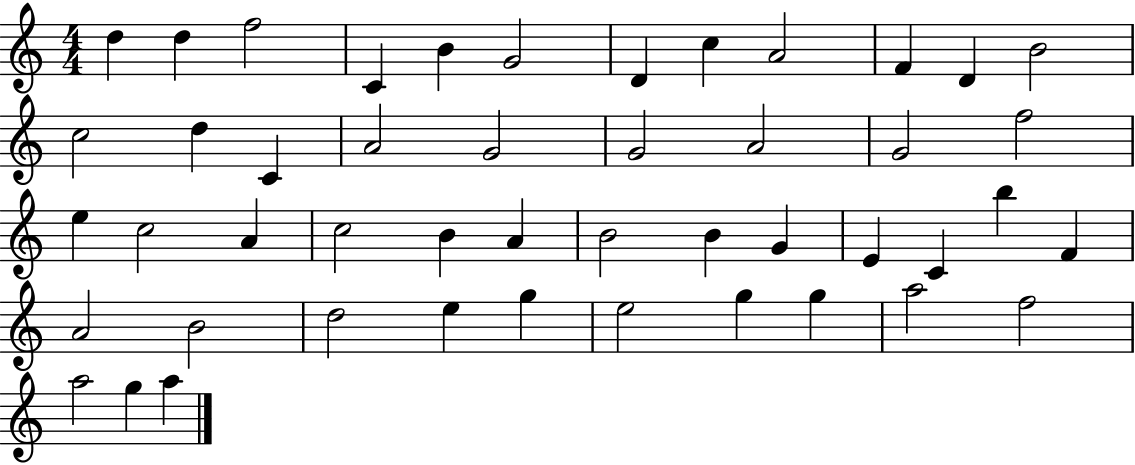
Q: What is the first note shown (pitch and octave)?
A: D5